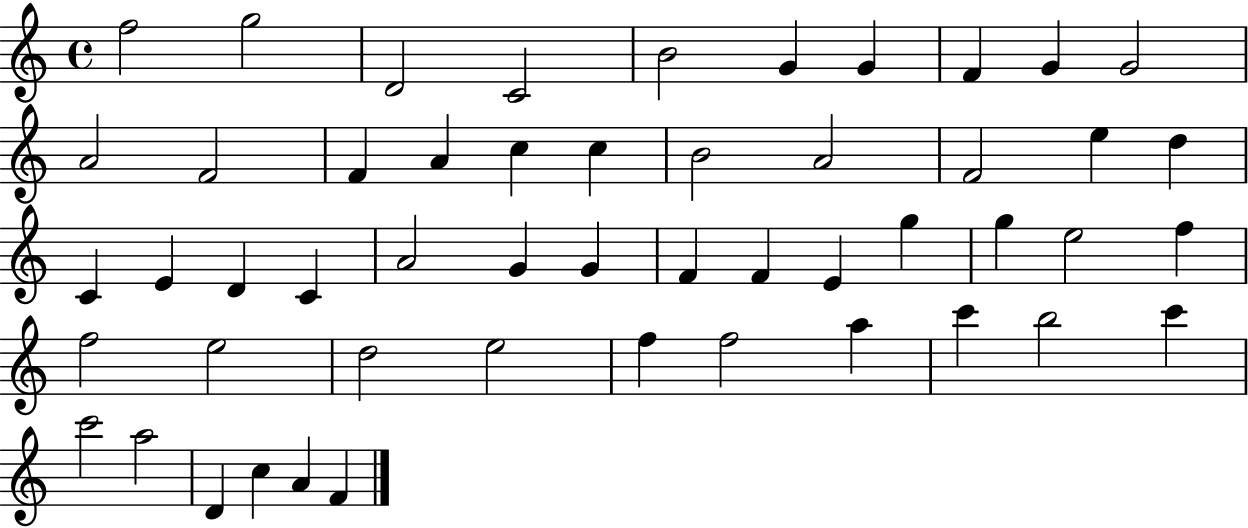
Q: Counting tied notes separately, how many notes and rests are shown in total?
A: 51